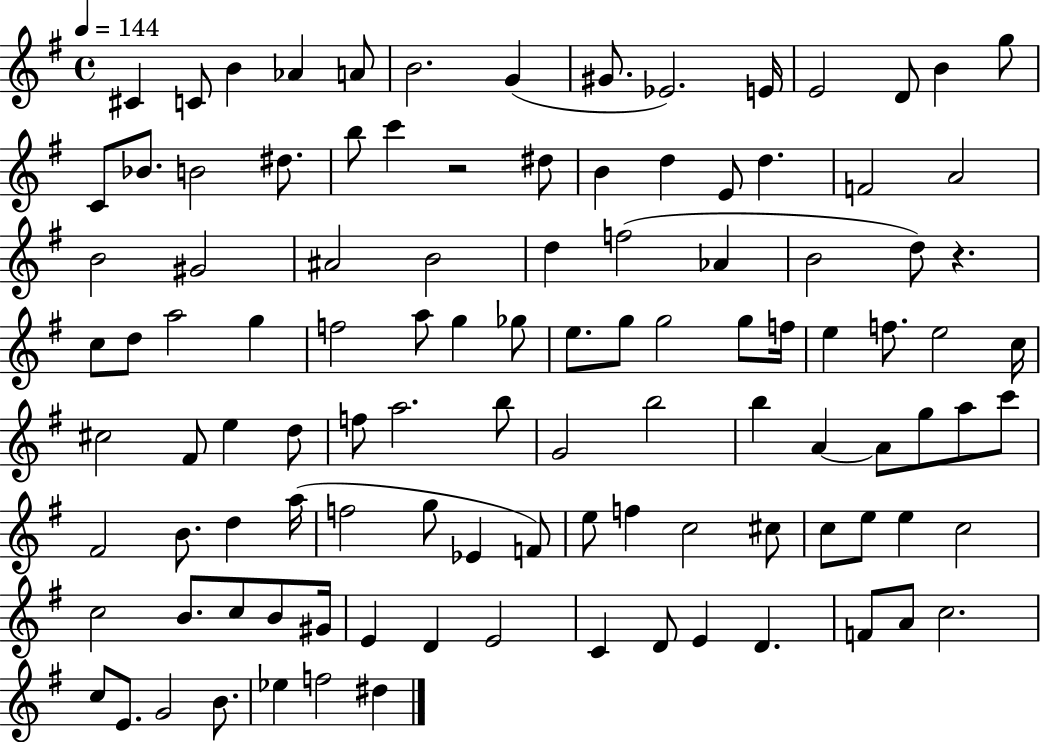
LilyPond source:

{
  \clef treble
  \time 4/4
  \defaultTimeSignature
  \key g \major
  \tempo 4 = 144
  cis'4 c'8 b'4 aes'4 a'8 | b'2. g'4( | gis'8. ees'2.) e'16 | e'2 d'8 b'4 g''8 | \break c'8 bes'8. b'2 dis''8. | b''8 c'''4 r2 dis''8 | b'4 d''4 e'8 d''4. | f'2 a'2 | \break b'2 gis'2 | ais'2 b'2 | d''4 f''2( aes'4 | b'2 d''8) r4. | \break c''8 d''8 a''2 g''4 | f''2 a''8 g''4 ges''8 | e''8. g''8 g''2 g''8 f''16 | e''4 f''8. e''2 c''16 | \break cis''2 fis'8 e''4 d''8 | f''8 a''2. b''8 | g'2 b''2 | b''4 a'4~ a'8 g''8 a''8 c'''8 | \break fis'2 b'8. d''4 a''16( | f''2 g''8 ees'4 f'8) | e''8 f''4 c''2 cis''8 | c''8 e''8 e''4 c''2 | \break c''2 b'8. c''8 b'8 gis'16 | e'4 d'4 e'2 | c'4 d'8 e'4 d'4. | f'8 a'8 c''2. | \break c''8 e'8. g'2 b'8. | ees''4 f''2 dis''4 | \bar "|."
}